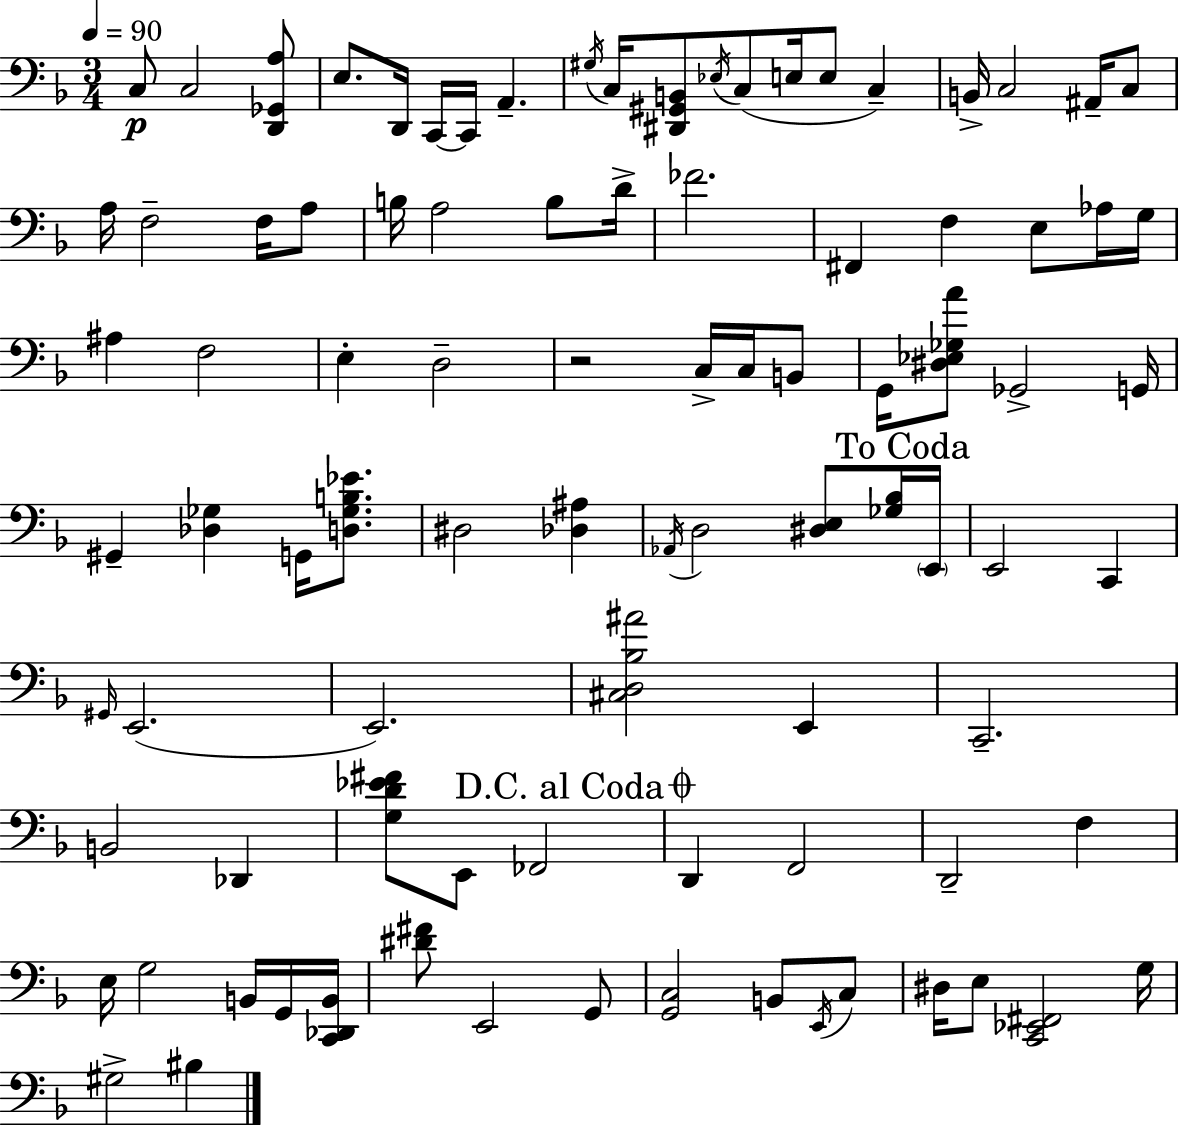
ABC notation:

X:1
T:
M:3/4
L:1/8
Q:1/4=90
K:Dm clef=bass
!p!C, C,4 [D,,_G,,A,] | E,3/2 D,,/2 C,,/2- C,,/2 !tenuto!A,,3 | {/^G,/2} C,/2 [^D,,^G,,=B,,] {/_E,/2} (C, =E,/2 =E, !tenuto!C,2) | !accent!=B,,/2 C,4 !tenuto!^A,,/2 C, |
A,/2 !tenuto!F,4 F,/2 A, | =B,/2 A,4 =B, !accent!D/2 | _F6 | ^F,,2 =F,2 E, _A,/2 G,/2 |
^A,2 F,4 | .E,2 !tenuto!D,4 | z4 !accent!C,/2 C,/2 =B,, | G,,/2 [^D,_E,_G,A] !accent!_G,,4 =G,,/2 |
!tenuto!^G,,2 [_D,_G,]2 =G,,/2 [=D,_G,=B,_E]3/2 | ^D,4 [_D,^A,]2 | {/_A,,/2} D,4 [^D,E,] [_G,B,]/2 E,,/2 "^To Coda"| E,,4 C,,2 |
{^G,,/2} (E,,6 | E,,6) | [^C,D,B,^A]4 E,,2 | !tenuto!C,,6 |
=B,,4 _D,,2 | [G,D_E^F] =E,, _F,,4 "^D.C. al Coda"| !coda!D,,2 F,,4 | !tenuto!D,,4 F,2 |
E,/2 G,4 =B,,/2 G,,/2 [C,,_D,,=B,,]/2 | [^D^F] E,,4 G,, | [G,,C,]4 =B,, {/E,,/2} C, | ^D,/2 E, [C,,_E,,^F,,]4 G,/2 |
!accent!^G,4 ^B,2 |]